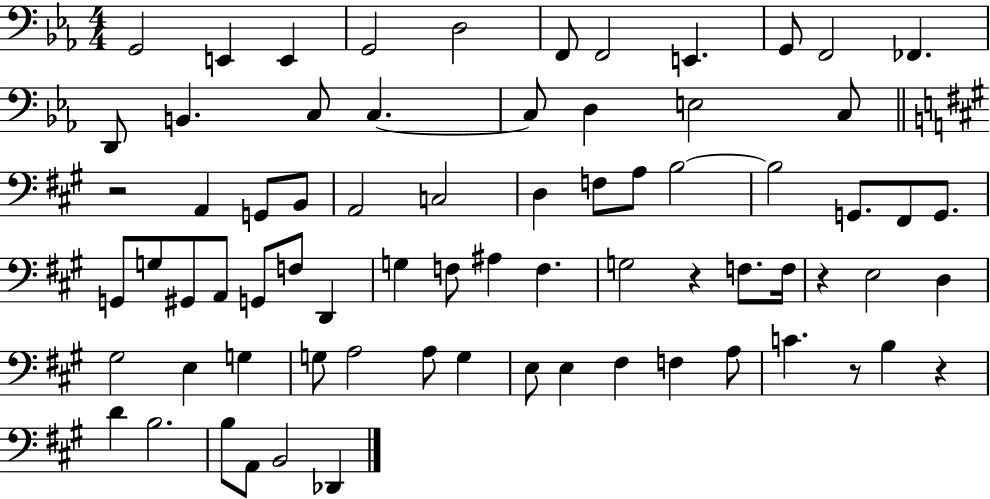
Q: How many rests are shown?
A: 5